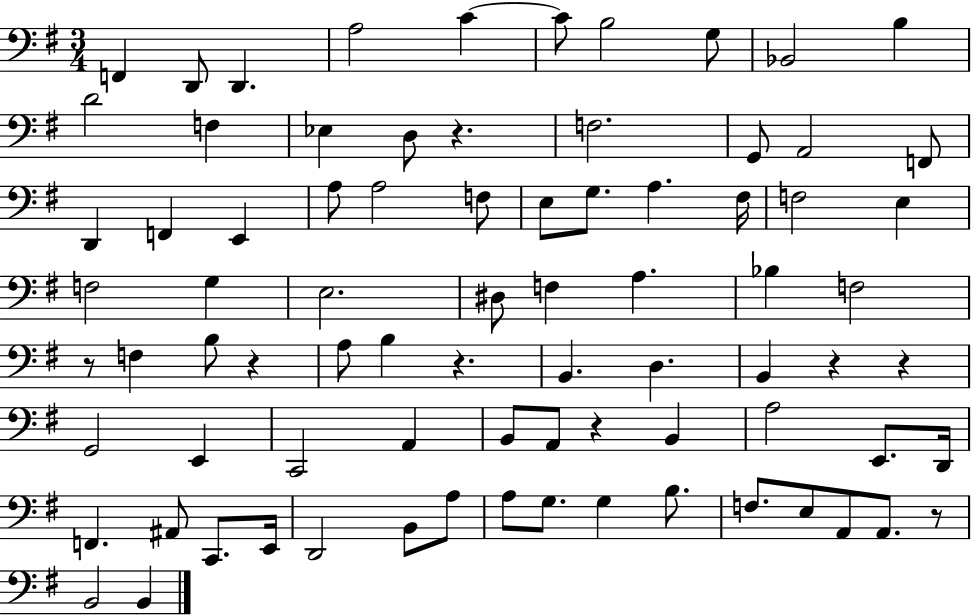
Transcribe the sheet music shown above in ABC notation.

X:1
T:
M:3/4
L:1/8
K:G clef=bass
=F,,2 D,, D,,3 | A,4 C2- | C B,4 G, | _B,,4 =B,2 |
D4 =F,2 | _E,2 D, z3 | =F,6 | G,, A,,4 =F,, |
D,,2 =F,,2 E,,2 | A, A,4 =F, | E, G,3/2 A,3 F,/2 | =F,4 E,2 |
=F,4 G,2 | E,6 | ^D, =F,2 A,3 | _B,2 =F,4 |
z =F,2 B, z2 | A, B,2 z3 | B,,3 D,3 | B,,2 z2 z2 |
G,,4 E,,2 | C,,4 A,,2 | B,, A,, z2 B,,2 | A,4 E,,3/2 D,,/2 |
=F,,3 ^A,, C,,3/2 E,,/2 | D,,4 B,, A, | A, G,3/2 G,2 B,3/2 | =F,3/2 E, A,, A,,3/2 z |
B,,4 B,,2 |]